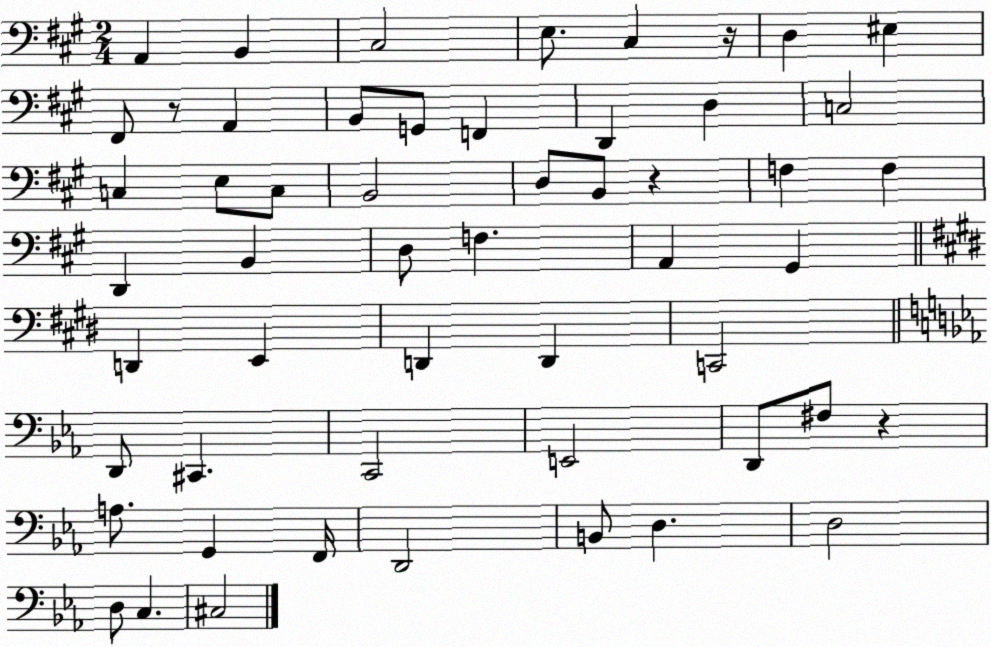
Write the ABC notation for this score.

X:1
T:
M:2/4
L:1/8
K:A clef=bass
A,,2 B,,2 | C,4 | E,3/2 C,2 z/2 | D,2 ^E,2 |
F,, z A,,2 | B,, =G,, =F,,2 | D,,2 D,2 | =C,4 |
=C,2 E, =C, | B,,4 | D, B,, z2 | =F,2 =F,2 |
D,,2 B,,2 | D, =F,3 | A,,2 G,,2 ||
K:E clef=bass
=D,,2 E,,2 | =D,,2 =D,,2 | =C,,4 ||
K:Eb clef=bass
D,, ^C,,3 | C,,4 | =E,,4 | D,, ^F, z2 |
=A,3/2 G,,2 F,,/2 | D,,4 | =B,, D,3 | D,4 |
D, C,3 | ^C,4 |]